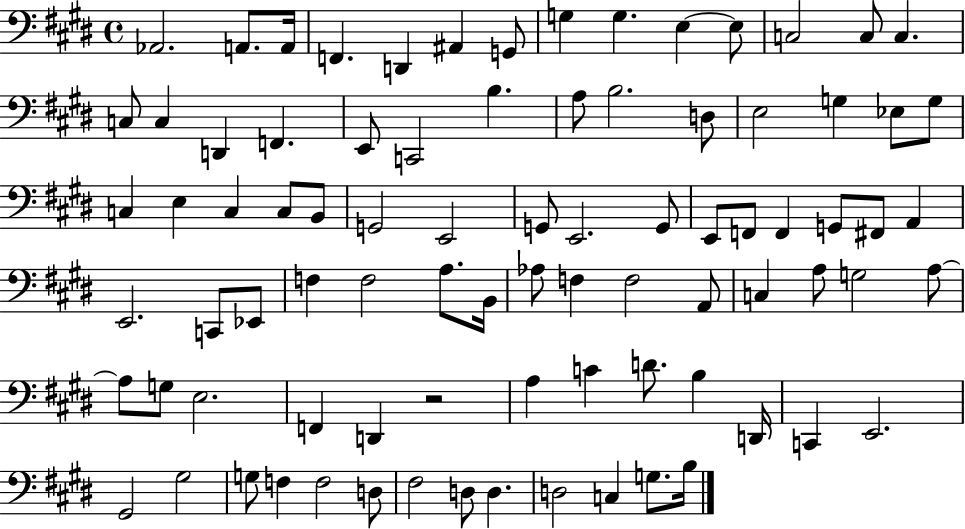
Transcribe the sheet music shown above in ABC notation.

X:1
T:
M:C
L:1/8
K:E clef=bass
_A,,6 =A,,3/2 =A,,/2 | =F,,3 =D,,2 ^A,,2 =G,, | =G,2 =G,3 E,2- E, | =C,4 =C, =C,3 |
=C, =C,2 =D,,2 =F,,3 | E,, =C,,4 B,3 | A, B,6 =D, | E,4 =G,2 _E, =G, |
=C,2 E,2 =C,2 =C, B,, | =G,,4 E,,4 | =G,, E,,6 =G,, | E,, =F,, =F,,2 =G,, ^F,, A,,2 |
E,,6 =C,, _E,, | =F,2 =F,4 A,3/2 B,,/2 | _A, =F,2 =F,4 =A,, | =C,2 A, =G,4 A,- |
A, =G, E,6 | =F,,2 =D,,2 z4 | A,2 =C2 =D3/2 B,2 =D,,/2 | =C,,2 E,,6 |
G,,4 G,4 | =G, =F,2 =F,4 =D, | F,4 =D, =D,3 | =D,4 =C,2 =G,3/2 B,/2 |]